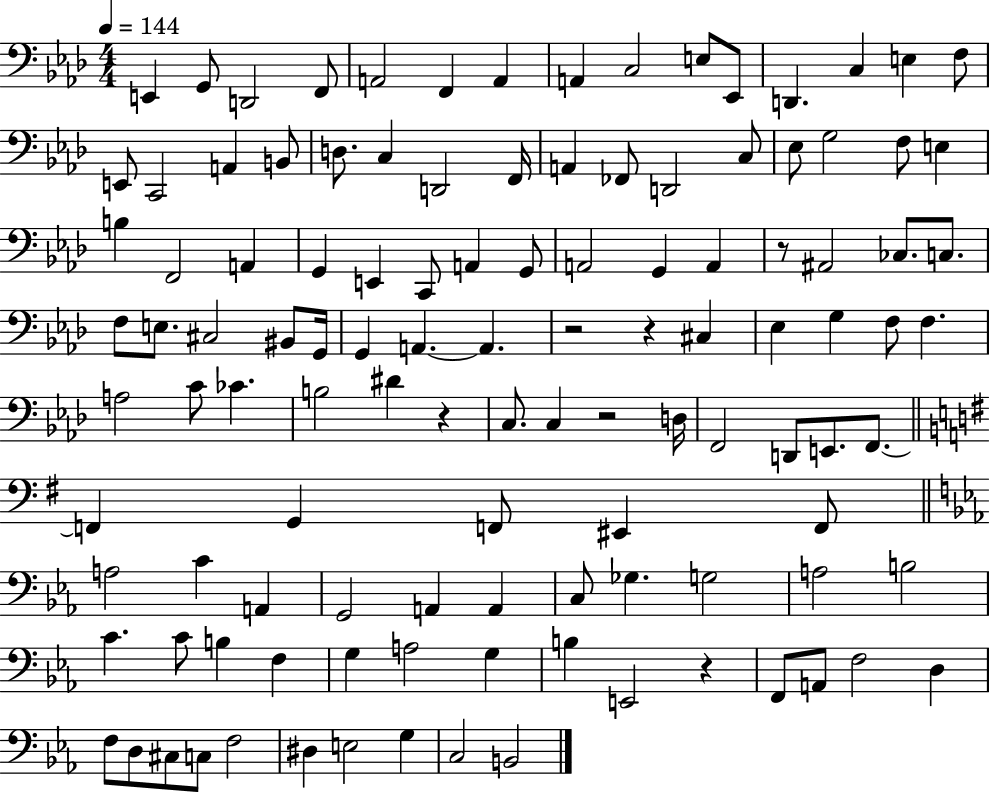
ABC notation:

X:1
T:
M:4/4
L:1/8
Q:1/4=144
K:Ab clef=bass
=E,,2 G,, =D,,4 F,, | =A,,4 F,,2 =A,,2 | =A,,2 C,4 =E, _E,, | =D,,3 C,2 =E,2 F, |
=E,, C,,4 =A,,2 =B,, | =D,3/2 C,2 =D,,4 F,,/2 | =A,,2 _F,, =D,,4 C, | E, G,4 F, =E,2 |
=B,2 F,,4 =A,,2 | G,,2 =E,,2 C,, =A,,2 G,, | =A,,4 G,,2 =A,,2 | z ^A,,4 _C,3/2 =C,3/2 |
F, =E,3/2 ^C,4 ^B,, G,,/2 | G,,2 =A,,3- =A,,3 | z4 z2 ^C,2 | E,2 G,2 F, F,3 |
=A,4 C _C3 | =B,4 ^D2 z2 | C,3/2 C,2 z4 =D,/2 | F,,4 =D,, =E,,3/2 F,,3/2- ||
K:Em clef=bass
=F,,2 G,,2 =F,, ^E,,2 =F,, ||
K:Eb clef=bass
=A,4 C2 =A,,2 | G,,4 =A,,2 =A,,2 | C, _G,3 =G,4 | =A,4 =B,4 |
C3 C =B,2 F,2 | G,2 =A,4 G,2 | =B,2 =E,,4 z2 | F,, =A,, F,4 D,2 |
F, D, ^C, =C, F,4 | ^D,2 =E,4 G,2 | C,4 =B,,4 |]